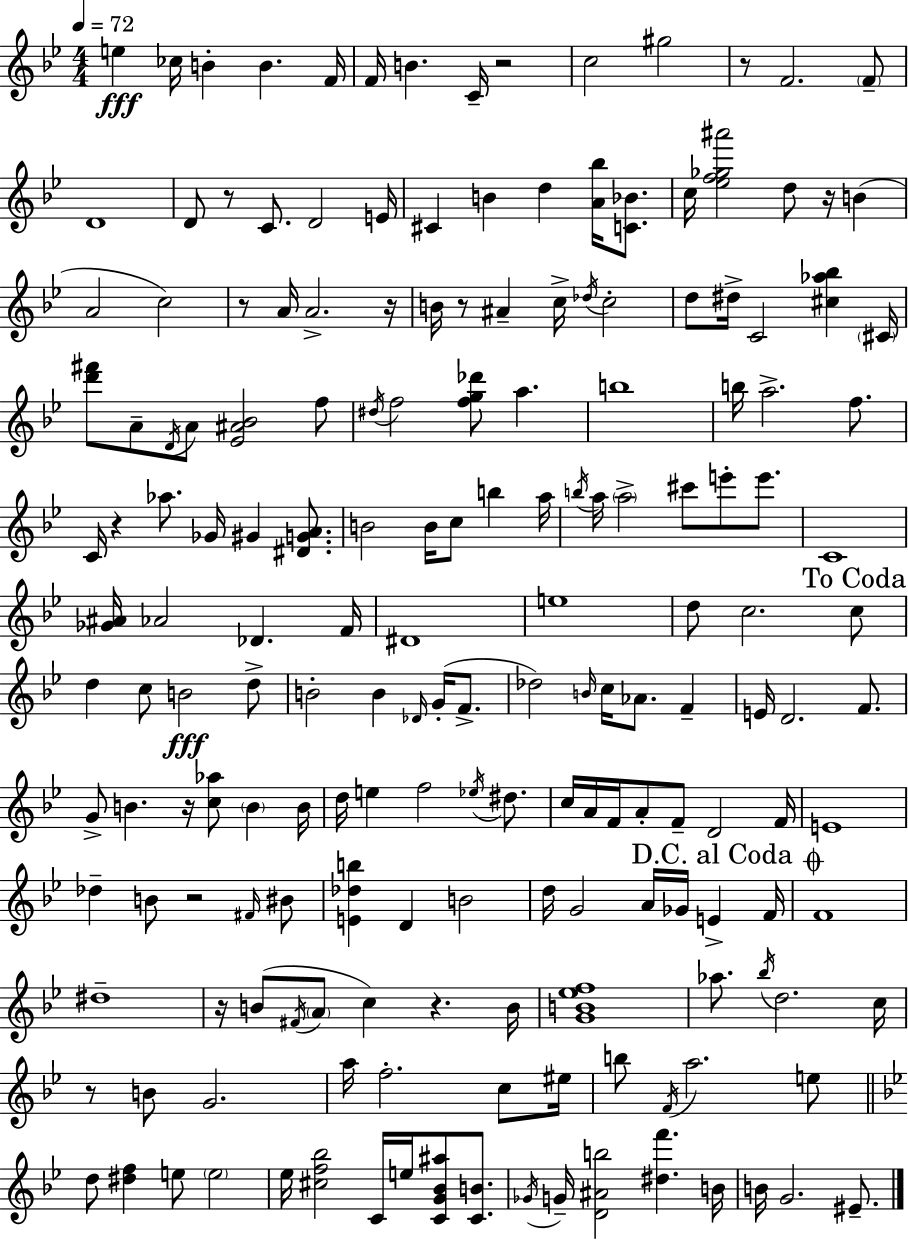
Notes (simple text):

E5/q Cb5/s B4/q B4/q. F4/s F4/s B4/q. C4/s R/h C5/h G#5/h R/e F4/h. F4/e D4/w D4/e R/e C4/e. D4/h E4/s C#4/q B4/q D5/q [A4,Bb5]/s [C4,Bb4]/e. C5/s [Eb5,F5,Gb5,A#6]/h D5/e R/s B4/q A4/h C5/h R/e A4/s A4/h. R/s B4/s R/e A#4/q C5/s {Db5/s} C5/h D5/e D#5/s C4/h [C#5,Ab5,Bb5]/q C#4/s [D6,F#6]/e A4/e {D4/s} A4/e [Eb4,A#4,Bb4]/h F5/e {D#5/s} F5/h [F5,G5,Db6]/e A5/q. B5/w B5/s A5/h. F5/e. C4/s R/q Ab5/e. Gb4/s G#4/q [D#4,G4,A4]/e. B4/h B4/s C5/e B5/q A5/s {B5/s} A5/s A5/h C#6/e E6/e E6/e. C4/w [Gb4,A#4]/s Ab4/h Db4/q. F4/s D#4/w E5/w D5/e C5/h. C5/e D5/q C5/e B4/h D5/e B4/h B4/q {Db4/s} G4/s F4/e. Db5/h {B4/s} C5/s Ab4/e. F4/q E4/s D4/h. F4/e. G4/e B4/q. R/s [C5,Ab5]/e B4/q B4/s D5/s E5/q F5/h {Eb5/s} D#5/e. C5/s A4/s F4/s A4/e F4/e D4/h F4/s E4/w Db5/q B4/e R/h {F#4/s} B#4/e [E4,Db5,B5]/q D4/q B4/h D5/s G4/h A4/s Gb4/s E4/q F4/s F4/w D#5/w R/s B4/e {F#4/s} A4/e C5/q R/q. B4/s [G4,B4,Eb5,F5]/w Ab5/e. {Bb5/s} D5/h. C5/s R/e B4/e G4/h. A5/s F5/h. C5/e E#5/s B5/e {F4/s} A5/h. E5/e D5/e [D#5,F5]/q E5/e E5/h Eb5/s [C#5,F5,Bb5]/h C4/s E5/s [C4,G4,Bb4,A#5]/e [C4,B4]/e. {Gb4/s} G4/s [D4,A#4,B5]/h [D#5,F6]/q. B4/s B4/s G4/h. E#4/e.